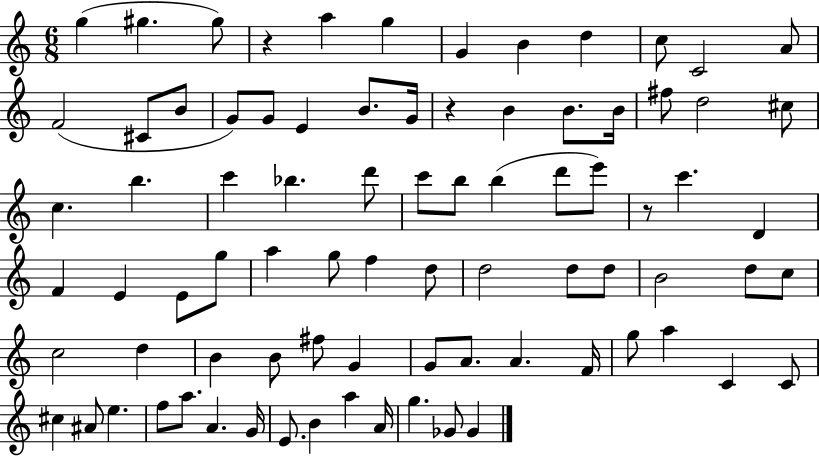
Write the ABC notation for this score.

X:1
T:
M:6/8
L:1/8
K:C
(g2 ^g3 ^g) | z2 a2 g2 | G2 B2 d2 | c C4 A |
(F4 ^C B | G) G E2 B3/2 G/2 | z2 B2 B3/2 B/2 | ^f d4 ^c |
c3 b3 | c'2 _b3 d' | c' b (b2 d' e') | z c'3 D2 |
F2 E2 E g | a2 g f2 d | d4 d d | B4 d c |
c4 d2 | B2 B ^f G2 | G A3/2 A3 F/2 | g a2 C2 C |
^c2 ^A e3 | f a3/2 A3 G/2 | E3/2 B2 a2 A/2 | g3 _G _G2 |]